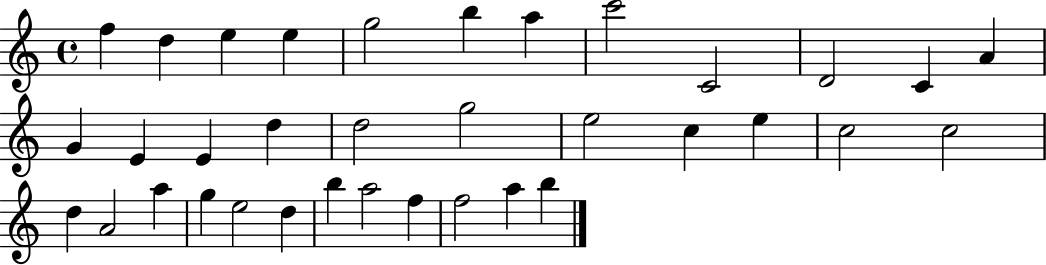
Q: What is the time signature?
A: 4/4